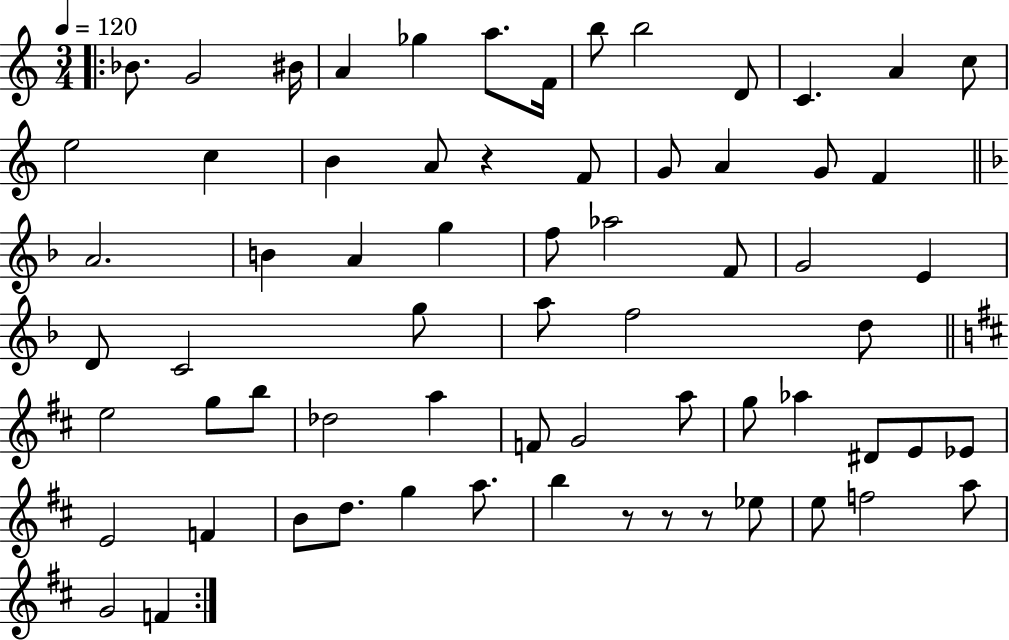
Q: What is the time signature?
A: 3/4